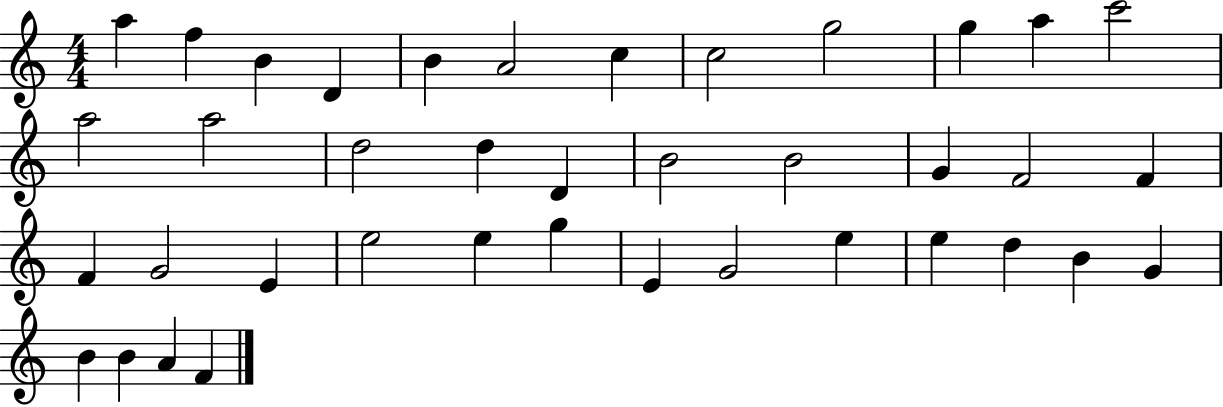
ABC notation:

X:1
T:
M:4/4
L:1/8
K:C
a2 f2 B2 D2 | B2 A4 c2 | c4 g4 | g2 a2 c'4 |
a4 a4 | d4 d2 D2 | B4 B4 | G2 F4 F2 |
F2 G4 E2 | e4 e2 g2 | E2 G4 e2 | e2 d2 B2 G2 |
B2 B2 A2 F2 |]